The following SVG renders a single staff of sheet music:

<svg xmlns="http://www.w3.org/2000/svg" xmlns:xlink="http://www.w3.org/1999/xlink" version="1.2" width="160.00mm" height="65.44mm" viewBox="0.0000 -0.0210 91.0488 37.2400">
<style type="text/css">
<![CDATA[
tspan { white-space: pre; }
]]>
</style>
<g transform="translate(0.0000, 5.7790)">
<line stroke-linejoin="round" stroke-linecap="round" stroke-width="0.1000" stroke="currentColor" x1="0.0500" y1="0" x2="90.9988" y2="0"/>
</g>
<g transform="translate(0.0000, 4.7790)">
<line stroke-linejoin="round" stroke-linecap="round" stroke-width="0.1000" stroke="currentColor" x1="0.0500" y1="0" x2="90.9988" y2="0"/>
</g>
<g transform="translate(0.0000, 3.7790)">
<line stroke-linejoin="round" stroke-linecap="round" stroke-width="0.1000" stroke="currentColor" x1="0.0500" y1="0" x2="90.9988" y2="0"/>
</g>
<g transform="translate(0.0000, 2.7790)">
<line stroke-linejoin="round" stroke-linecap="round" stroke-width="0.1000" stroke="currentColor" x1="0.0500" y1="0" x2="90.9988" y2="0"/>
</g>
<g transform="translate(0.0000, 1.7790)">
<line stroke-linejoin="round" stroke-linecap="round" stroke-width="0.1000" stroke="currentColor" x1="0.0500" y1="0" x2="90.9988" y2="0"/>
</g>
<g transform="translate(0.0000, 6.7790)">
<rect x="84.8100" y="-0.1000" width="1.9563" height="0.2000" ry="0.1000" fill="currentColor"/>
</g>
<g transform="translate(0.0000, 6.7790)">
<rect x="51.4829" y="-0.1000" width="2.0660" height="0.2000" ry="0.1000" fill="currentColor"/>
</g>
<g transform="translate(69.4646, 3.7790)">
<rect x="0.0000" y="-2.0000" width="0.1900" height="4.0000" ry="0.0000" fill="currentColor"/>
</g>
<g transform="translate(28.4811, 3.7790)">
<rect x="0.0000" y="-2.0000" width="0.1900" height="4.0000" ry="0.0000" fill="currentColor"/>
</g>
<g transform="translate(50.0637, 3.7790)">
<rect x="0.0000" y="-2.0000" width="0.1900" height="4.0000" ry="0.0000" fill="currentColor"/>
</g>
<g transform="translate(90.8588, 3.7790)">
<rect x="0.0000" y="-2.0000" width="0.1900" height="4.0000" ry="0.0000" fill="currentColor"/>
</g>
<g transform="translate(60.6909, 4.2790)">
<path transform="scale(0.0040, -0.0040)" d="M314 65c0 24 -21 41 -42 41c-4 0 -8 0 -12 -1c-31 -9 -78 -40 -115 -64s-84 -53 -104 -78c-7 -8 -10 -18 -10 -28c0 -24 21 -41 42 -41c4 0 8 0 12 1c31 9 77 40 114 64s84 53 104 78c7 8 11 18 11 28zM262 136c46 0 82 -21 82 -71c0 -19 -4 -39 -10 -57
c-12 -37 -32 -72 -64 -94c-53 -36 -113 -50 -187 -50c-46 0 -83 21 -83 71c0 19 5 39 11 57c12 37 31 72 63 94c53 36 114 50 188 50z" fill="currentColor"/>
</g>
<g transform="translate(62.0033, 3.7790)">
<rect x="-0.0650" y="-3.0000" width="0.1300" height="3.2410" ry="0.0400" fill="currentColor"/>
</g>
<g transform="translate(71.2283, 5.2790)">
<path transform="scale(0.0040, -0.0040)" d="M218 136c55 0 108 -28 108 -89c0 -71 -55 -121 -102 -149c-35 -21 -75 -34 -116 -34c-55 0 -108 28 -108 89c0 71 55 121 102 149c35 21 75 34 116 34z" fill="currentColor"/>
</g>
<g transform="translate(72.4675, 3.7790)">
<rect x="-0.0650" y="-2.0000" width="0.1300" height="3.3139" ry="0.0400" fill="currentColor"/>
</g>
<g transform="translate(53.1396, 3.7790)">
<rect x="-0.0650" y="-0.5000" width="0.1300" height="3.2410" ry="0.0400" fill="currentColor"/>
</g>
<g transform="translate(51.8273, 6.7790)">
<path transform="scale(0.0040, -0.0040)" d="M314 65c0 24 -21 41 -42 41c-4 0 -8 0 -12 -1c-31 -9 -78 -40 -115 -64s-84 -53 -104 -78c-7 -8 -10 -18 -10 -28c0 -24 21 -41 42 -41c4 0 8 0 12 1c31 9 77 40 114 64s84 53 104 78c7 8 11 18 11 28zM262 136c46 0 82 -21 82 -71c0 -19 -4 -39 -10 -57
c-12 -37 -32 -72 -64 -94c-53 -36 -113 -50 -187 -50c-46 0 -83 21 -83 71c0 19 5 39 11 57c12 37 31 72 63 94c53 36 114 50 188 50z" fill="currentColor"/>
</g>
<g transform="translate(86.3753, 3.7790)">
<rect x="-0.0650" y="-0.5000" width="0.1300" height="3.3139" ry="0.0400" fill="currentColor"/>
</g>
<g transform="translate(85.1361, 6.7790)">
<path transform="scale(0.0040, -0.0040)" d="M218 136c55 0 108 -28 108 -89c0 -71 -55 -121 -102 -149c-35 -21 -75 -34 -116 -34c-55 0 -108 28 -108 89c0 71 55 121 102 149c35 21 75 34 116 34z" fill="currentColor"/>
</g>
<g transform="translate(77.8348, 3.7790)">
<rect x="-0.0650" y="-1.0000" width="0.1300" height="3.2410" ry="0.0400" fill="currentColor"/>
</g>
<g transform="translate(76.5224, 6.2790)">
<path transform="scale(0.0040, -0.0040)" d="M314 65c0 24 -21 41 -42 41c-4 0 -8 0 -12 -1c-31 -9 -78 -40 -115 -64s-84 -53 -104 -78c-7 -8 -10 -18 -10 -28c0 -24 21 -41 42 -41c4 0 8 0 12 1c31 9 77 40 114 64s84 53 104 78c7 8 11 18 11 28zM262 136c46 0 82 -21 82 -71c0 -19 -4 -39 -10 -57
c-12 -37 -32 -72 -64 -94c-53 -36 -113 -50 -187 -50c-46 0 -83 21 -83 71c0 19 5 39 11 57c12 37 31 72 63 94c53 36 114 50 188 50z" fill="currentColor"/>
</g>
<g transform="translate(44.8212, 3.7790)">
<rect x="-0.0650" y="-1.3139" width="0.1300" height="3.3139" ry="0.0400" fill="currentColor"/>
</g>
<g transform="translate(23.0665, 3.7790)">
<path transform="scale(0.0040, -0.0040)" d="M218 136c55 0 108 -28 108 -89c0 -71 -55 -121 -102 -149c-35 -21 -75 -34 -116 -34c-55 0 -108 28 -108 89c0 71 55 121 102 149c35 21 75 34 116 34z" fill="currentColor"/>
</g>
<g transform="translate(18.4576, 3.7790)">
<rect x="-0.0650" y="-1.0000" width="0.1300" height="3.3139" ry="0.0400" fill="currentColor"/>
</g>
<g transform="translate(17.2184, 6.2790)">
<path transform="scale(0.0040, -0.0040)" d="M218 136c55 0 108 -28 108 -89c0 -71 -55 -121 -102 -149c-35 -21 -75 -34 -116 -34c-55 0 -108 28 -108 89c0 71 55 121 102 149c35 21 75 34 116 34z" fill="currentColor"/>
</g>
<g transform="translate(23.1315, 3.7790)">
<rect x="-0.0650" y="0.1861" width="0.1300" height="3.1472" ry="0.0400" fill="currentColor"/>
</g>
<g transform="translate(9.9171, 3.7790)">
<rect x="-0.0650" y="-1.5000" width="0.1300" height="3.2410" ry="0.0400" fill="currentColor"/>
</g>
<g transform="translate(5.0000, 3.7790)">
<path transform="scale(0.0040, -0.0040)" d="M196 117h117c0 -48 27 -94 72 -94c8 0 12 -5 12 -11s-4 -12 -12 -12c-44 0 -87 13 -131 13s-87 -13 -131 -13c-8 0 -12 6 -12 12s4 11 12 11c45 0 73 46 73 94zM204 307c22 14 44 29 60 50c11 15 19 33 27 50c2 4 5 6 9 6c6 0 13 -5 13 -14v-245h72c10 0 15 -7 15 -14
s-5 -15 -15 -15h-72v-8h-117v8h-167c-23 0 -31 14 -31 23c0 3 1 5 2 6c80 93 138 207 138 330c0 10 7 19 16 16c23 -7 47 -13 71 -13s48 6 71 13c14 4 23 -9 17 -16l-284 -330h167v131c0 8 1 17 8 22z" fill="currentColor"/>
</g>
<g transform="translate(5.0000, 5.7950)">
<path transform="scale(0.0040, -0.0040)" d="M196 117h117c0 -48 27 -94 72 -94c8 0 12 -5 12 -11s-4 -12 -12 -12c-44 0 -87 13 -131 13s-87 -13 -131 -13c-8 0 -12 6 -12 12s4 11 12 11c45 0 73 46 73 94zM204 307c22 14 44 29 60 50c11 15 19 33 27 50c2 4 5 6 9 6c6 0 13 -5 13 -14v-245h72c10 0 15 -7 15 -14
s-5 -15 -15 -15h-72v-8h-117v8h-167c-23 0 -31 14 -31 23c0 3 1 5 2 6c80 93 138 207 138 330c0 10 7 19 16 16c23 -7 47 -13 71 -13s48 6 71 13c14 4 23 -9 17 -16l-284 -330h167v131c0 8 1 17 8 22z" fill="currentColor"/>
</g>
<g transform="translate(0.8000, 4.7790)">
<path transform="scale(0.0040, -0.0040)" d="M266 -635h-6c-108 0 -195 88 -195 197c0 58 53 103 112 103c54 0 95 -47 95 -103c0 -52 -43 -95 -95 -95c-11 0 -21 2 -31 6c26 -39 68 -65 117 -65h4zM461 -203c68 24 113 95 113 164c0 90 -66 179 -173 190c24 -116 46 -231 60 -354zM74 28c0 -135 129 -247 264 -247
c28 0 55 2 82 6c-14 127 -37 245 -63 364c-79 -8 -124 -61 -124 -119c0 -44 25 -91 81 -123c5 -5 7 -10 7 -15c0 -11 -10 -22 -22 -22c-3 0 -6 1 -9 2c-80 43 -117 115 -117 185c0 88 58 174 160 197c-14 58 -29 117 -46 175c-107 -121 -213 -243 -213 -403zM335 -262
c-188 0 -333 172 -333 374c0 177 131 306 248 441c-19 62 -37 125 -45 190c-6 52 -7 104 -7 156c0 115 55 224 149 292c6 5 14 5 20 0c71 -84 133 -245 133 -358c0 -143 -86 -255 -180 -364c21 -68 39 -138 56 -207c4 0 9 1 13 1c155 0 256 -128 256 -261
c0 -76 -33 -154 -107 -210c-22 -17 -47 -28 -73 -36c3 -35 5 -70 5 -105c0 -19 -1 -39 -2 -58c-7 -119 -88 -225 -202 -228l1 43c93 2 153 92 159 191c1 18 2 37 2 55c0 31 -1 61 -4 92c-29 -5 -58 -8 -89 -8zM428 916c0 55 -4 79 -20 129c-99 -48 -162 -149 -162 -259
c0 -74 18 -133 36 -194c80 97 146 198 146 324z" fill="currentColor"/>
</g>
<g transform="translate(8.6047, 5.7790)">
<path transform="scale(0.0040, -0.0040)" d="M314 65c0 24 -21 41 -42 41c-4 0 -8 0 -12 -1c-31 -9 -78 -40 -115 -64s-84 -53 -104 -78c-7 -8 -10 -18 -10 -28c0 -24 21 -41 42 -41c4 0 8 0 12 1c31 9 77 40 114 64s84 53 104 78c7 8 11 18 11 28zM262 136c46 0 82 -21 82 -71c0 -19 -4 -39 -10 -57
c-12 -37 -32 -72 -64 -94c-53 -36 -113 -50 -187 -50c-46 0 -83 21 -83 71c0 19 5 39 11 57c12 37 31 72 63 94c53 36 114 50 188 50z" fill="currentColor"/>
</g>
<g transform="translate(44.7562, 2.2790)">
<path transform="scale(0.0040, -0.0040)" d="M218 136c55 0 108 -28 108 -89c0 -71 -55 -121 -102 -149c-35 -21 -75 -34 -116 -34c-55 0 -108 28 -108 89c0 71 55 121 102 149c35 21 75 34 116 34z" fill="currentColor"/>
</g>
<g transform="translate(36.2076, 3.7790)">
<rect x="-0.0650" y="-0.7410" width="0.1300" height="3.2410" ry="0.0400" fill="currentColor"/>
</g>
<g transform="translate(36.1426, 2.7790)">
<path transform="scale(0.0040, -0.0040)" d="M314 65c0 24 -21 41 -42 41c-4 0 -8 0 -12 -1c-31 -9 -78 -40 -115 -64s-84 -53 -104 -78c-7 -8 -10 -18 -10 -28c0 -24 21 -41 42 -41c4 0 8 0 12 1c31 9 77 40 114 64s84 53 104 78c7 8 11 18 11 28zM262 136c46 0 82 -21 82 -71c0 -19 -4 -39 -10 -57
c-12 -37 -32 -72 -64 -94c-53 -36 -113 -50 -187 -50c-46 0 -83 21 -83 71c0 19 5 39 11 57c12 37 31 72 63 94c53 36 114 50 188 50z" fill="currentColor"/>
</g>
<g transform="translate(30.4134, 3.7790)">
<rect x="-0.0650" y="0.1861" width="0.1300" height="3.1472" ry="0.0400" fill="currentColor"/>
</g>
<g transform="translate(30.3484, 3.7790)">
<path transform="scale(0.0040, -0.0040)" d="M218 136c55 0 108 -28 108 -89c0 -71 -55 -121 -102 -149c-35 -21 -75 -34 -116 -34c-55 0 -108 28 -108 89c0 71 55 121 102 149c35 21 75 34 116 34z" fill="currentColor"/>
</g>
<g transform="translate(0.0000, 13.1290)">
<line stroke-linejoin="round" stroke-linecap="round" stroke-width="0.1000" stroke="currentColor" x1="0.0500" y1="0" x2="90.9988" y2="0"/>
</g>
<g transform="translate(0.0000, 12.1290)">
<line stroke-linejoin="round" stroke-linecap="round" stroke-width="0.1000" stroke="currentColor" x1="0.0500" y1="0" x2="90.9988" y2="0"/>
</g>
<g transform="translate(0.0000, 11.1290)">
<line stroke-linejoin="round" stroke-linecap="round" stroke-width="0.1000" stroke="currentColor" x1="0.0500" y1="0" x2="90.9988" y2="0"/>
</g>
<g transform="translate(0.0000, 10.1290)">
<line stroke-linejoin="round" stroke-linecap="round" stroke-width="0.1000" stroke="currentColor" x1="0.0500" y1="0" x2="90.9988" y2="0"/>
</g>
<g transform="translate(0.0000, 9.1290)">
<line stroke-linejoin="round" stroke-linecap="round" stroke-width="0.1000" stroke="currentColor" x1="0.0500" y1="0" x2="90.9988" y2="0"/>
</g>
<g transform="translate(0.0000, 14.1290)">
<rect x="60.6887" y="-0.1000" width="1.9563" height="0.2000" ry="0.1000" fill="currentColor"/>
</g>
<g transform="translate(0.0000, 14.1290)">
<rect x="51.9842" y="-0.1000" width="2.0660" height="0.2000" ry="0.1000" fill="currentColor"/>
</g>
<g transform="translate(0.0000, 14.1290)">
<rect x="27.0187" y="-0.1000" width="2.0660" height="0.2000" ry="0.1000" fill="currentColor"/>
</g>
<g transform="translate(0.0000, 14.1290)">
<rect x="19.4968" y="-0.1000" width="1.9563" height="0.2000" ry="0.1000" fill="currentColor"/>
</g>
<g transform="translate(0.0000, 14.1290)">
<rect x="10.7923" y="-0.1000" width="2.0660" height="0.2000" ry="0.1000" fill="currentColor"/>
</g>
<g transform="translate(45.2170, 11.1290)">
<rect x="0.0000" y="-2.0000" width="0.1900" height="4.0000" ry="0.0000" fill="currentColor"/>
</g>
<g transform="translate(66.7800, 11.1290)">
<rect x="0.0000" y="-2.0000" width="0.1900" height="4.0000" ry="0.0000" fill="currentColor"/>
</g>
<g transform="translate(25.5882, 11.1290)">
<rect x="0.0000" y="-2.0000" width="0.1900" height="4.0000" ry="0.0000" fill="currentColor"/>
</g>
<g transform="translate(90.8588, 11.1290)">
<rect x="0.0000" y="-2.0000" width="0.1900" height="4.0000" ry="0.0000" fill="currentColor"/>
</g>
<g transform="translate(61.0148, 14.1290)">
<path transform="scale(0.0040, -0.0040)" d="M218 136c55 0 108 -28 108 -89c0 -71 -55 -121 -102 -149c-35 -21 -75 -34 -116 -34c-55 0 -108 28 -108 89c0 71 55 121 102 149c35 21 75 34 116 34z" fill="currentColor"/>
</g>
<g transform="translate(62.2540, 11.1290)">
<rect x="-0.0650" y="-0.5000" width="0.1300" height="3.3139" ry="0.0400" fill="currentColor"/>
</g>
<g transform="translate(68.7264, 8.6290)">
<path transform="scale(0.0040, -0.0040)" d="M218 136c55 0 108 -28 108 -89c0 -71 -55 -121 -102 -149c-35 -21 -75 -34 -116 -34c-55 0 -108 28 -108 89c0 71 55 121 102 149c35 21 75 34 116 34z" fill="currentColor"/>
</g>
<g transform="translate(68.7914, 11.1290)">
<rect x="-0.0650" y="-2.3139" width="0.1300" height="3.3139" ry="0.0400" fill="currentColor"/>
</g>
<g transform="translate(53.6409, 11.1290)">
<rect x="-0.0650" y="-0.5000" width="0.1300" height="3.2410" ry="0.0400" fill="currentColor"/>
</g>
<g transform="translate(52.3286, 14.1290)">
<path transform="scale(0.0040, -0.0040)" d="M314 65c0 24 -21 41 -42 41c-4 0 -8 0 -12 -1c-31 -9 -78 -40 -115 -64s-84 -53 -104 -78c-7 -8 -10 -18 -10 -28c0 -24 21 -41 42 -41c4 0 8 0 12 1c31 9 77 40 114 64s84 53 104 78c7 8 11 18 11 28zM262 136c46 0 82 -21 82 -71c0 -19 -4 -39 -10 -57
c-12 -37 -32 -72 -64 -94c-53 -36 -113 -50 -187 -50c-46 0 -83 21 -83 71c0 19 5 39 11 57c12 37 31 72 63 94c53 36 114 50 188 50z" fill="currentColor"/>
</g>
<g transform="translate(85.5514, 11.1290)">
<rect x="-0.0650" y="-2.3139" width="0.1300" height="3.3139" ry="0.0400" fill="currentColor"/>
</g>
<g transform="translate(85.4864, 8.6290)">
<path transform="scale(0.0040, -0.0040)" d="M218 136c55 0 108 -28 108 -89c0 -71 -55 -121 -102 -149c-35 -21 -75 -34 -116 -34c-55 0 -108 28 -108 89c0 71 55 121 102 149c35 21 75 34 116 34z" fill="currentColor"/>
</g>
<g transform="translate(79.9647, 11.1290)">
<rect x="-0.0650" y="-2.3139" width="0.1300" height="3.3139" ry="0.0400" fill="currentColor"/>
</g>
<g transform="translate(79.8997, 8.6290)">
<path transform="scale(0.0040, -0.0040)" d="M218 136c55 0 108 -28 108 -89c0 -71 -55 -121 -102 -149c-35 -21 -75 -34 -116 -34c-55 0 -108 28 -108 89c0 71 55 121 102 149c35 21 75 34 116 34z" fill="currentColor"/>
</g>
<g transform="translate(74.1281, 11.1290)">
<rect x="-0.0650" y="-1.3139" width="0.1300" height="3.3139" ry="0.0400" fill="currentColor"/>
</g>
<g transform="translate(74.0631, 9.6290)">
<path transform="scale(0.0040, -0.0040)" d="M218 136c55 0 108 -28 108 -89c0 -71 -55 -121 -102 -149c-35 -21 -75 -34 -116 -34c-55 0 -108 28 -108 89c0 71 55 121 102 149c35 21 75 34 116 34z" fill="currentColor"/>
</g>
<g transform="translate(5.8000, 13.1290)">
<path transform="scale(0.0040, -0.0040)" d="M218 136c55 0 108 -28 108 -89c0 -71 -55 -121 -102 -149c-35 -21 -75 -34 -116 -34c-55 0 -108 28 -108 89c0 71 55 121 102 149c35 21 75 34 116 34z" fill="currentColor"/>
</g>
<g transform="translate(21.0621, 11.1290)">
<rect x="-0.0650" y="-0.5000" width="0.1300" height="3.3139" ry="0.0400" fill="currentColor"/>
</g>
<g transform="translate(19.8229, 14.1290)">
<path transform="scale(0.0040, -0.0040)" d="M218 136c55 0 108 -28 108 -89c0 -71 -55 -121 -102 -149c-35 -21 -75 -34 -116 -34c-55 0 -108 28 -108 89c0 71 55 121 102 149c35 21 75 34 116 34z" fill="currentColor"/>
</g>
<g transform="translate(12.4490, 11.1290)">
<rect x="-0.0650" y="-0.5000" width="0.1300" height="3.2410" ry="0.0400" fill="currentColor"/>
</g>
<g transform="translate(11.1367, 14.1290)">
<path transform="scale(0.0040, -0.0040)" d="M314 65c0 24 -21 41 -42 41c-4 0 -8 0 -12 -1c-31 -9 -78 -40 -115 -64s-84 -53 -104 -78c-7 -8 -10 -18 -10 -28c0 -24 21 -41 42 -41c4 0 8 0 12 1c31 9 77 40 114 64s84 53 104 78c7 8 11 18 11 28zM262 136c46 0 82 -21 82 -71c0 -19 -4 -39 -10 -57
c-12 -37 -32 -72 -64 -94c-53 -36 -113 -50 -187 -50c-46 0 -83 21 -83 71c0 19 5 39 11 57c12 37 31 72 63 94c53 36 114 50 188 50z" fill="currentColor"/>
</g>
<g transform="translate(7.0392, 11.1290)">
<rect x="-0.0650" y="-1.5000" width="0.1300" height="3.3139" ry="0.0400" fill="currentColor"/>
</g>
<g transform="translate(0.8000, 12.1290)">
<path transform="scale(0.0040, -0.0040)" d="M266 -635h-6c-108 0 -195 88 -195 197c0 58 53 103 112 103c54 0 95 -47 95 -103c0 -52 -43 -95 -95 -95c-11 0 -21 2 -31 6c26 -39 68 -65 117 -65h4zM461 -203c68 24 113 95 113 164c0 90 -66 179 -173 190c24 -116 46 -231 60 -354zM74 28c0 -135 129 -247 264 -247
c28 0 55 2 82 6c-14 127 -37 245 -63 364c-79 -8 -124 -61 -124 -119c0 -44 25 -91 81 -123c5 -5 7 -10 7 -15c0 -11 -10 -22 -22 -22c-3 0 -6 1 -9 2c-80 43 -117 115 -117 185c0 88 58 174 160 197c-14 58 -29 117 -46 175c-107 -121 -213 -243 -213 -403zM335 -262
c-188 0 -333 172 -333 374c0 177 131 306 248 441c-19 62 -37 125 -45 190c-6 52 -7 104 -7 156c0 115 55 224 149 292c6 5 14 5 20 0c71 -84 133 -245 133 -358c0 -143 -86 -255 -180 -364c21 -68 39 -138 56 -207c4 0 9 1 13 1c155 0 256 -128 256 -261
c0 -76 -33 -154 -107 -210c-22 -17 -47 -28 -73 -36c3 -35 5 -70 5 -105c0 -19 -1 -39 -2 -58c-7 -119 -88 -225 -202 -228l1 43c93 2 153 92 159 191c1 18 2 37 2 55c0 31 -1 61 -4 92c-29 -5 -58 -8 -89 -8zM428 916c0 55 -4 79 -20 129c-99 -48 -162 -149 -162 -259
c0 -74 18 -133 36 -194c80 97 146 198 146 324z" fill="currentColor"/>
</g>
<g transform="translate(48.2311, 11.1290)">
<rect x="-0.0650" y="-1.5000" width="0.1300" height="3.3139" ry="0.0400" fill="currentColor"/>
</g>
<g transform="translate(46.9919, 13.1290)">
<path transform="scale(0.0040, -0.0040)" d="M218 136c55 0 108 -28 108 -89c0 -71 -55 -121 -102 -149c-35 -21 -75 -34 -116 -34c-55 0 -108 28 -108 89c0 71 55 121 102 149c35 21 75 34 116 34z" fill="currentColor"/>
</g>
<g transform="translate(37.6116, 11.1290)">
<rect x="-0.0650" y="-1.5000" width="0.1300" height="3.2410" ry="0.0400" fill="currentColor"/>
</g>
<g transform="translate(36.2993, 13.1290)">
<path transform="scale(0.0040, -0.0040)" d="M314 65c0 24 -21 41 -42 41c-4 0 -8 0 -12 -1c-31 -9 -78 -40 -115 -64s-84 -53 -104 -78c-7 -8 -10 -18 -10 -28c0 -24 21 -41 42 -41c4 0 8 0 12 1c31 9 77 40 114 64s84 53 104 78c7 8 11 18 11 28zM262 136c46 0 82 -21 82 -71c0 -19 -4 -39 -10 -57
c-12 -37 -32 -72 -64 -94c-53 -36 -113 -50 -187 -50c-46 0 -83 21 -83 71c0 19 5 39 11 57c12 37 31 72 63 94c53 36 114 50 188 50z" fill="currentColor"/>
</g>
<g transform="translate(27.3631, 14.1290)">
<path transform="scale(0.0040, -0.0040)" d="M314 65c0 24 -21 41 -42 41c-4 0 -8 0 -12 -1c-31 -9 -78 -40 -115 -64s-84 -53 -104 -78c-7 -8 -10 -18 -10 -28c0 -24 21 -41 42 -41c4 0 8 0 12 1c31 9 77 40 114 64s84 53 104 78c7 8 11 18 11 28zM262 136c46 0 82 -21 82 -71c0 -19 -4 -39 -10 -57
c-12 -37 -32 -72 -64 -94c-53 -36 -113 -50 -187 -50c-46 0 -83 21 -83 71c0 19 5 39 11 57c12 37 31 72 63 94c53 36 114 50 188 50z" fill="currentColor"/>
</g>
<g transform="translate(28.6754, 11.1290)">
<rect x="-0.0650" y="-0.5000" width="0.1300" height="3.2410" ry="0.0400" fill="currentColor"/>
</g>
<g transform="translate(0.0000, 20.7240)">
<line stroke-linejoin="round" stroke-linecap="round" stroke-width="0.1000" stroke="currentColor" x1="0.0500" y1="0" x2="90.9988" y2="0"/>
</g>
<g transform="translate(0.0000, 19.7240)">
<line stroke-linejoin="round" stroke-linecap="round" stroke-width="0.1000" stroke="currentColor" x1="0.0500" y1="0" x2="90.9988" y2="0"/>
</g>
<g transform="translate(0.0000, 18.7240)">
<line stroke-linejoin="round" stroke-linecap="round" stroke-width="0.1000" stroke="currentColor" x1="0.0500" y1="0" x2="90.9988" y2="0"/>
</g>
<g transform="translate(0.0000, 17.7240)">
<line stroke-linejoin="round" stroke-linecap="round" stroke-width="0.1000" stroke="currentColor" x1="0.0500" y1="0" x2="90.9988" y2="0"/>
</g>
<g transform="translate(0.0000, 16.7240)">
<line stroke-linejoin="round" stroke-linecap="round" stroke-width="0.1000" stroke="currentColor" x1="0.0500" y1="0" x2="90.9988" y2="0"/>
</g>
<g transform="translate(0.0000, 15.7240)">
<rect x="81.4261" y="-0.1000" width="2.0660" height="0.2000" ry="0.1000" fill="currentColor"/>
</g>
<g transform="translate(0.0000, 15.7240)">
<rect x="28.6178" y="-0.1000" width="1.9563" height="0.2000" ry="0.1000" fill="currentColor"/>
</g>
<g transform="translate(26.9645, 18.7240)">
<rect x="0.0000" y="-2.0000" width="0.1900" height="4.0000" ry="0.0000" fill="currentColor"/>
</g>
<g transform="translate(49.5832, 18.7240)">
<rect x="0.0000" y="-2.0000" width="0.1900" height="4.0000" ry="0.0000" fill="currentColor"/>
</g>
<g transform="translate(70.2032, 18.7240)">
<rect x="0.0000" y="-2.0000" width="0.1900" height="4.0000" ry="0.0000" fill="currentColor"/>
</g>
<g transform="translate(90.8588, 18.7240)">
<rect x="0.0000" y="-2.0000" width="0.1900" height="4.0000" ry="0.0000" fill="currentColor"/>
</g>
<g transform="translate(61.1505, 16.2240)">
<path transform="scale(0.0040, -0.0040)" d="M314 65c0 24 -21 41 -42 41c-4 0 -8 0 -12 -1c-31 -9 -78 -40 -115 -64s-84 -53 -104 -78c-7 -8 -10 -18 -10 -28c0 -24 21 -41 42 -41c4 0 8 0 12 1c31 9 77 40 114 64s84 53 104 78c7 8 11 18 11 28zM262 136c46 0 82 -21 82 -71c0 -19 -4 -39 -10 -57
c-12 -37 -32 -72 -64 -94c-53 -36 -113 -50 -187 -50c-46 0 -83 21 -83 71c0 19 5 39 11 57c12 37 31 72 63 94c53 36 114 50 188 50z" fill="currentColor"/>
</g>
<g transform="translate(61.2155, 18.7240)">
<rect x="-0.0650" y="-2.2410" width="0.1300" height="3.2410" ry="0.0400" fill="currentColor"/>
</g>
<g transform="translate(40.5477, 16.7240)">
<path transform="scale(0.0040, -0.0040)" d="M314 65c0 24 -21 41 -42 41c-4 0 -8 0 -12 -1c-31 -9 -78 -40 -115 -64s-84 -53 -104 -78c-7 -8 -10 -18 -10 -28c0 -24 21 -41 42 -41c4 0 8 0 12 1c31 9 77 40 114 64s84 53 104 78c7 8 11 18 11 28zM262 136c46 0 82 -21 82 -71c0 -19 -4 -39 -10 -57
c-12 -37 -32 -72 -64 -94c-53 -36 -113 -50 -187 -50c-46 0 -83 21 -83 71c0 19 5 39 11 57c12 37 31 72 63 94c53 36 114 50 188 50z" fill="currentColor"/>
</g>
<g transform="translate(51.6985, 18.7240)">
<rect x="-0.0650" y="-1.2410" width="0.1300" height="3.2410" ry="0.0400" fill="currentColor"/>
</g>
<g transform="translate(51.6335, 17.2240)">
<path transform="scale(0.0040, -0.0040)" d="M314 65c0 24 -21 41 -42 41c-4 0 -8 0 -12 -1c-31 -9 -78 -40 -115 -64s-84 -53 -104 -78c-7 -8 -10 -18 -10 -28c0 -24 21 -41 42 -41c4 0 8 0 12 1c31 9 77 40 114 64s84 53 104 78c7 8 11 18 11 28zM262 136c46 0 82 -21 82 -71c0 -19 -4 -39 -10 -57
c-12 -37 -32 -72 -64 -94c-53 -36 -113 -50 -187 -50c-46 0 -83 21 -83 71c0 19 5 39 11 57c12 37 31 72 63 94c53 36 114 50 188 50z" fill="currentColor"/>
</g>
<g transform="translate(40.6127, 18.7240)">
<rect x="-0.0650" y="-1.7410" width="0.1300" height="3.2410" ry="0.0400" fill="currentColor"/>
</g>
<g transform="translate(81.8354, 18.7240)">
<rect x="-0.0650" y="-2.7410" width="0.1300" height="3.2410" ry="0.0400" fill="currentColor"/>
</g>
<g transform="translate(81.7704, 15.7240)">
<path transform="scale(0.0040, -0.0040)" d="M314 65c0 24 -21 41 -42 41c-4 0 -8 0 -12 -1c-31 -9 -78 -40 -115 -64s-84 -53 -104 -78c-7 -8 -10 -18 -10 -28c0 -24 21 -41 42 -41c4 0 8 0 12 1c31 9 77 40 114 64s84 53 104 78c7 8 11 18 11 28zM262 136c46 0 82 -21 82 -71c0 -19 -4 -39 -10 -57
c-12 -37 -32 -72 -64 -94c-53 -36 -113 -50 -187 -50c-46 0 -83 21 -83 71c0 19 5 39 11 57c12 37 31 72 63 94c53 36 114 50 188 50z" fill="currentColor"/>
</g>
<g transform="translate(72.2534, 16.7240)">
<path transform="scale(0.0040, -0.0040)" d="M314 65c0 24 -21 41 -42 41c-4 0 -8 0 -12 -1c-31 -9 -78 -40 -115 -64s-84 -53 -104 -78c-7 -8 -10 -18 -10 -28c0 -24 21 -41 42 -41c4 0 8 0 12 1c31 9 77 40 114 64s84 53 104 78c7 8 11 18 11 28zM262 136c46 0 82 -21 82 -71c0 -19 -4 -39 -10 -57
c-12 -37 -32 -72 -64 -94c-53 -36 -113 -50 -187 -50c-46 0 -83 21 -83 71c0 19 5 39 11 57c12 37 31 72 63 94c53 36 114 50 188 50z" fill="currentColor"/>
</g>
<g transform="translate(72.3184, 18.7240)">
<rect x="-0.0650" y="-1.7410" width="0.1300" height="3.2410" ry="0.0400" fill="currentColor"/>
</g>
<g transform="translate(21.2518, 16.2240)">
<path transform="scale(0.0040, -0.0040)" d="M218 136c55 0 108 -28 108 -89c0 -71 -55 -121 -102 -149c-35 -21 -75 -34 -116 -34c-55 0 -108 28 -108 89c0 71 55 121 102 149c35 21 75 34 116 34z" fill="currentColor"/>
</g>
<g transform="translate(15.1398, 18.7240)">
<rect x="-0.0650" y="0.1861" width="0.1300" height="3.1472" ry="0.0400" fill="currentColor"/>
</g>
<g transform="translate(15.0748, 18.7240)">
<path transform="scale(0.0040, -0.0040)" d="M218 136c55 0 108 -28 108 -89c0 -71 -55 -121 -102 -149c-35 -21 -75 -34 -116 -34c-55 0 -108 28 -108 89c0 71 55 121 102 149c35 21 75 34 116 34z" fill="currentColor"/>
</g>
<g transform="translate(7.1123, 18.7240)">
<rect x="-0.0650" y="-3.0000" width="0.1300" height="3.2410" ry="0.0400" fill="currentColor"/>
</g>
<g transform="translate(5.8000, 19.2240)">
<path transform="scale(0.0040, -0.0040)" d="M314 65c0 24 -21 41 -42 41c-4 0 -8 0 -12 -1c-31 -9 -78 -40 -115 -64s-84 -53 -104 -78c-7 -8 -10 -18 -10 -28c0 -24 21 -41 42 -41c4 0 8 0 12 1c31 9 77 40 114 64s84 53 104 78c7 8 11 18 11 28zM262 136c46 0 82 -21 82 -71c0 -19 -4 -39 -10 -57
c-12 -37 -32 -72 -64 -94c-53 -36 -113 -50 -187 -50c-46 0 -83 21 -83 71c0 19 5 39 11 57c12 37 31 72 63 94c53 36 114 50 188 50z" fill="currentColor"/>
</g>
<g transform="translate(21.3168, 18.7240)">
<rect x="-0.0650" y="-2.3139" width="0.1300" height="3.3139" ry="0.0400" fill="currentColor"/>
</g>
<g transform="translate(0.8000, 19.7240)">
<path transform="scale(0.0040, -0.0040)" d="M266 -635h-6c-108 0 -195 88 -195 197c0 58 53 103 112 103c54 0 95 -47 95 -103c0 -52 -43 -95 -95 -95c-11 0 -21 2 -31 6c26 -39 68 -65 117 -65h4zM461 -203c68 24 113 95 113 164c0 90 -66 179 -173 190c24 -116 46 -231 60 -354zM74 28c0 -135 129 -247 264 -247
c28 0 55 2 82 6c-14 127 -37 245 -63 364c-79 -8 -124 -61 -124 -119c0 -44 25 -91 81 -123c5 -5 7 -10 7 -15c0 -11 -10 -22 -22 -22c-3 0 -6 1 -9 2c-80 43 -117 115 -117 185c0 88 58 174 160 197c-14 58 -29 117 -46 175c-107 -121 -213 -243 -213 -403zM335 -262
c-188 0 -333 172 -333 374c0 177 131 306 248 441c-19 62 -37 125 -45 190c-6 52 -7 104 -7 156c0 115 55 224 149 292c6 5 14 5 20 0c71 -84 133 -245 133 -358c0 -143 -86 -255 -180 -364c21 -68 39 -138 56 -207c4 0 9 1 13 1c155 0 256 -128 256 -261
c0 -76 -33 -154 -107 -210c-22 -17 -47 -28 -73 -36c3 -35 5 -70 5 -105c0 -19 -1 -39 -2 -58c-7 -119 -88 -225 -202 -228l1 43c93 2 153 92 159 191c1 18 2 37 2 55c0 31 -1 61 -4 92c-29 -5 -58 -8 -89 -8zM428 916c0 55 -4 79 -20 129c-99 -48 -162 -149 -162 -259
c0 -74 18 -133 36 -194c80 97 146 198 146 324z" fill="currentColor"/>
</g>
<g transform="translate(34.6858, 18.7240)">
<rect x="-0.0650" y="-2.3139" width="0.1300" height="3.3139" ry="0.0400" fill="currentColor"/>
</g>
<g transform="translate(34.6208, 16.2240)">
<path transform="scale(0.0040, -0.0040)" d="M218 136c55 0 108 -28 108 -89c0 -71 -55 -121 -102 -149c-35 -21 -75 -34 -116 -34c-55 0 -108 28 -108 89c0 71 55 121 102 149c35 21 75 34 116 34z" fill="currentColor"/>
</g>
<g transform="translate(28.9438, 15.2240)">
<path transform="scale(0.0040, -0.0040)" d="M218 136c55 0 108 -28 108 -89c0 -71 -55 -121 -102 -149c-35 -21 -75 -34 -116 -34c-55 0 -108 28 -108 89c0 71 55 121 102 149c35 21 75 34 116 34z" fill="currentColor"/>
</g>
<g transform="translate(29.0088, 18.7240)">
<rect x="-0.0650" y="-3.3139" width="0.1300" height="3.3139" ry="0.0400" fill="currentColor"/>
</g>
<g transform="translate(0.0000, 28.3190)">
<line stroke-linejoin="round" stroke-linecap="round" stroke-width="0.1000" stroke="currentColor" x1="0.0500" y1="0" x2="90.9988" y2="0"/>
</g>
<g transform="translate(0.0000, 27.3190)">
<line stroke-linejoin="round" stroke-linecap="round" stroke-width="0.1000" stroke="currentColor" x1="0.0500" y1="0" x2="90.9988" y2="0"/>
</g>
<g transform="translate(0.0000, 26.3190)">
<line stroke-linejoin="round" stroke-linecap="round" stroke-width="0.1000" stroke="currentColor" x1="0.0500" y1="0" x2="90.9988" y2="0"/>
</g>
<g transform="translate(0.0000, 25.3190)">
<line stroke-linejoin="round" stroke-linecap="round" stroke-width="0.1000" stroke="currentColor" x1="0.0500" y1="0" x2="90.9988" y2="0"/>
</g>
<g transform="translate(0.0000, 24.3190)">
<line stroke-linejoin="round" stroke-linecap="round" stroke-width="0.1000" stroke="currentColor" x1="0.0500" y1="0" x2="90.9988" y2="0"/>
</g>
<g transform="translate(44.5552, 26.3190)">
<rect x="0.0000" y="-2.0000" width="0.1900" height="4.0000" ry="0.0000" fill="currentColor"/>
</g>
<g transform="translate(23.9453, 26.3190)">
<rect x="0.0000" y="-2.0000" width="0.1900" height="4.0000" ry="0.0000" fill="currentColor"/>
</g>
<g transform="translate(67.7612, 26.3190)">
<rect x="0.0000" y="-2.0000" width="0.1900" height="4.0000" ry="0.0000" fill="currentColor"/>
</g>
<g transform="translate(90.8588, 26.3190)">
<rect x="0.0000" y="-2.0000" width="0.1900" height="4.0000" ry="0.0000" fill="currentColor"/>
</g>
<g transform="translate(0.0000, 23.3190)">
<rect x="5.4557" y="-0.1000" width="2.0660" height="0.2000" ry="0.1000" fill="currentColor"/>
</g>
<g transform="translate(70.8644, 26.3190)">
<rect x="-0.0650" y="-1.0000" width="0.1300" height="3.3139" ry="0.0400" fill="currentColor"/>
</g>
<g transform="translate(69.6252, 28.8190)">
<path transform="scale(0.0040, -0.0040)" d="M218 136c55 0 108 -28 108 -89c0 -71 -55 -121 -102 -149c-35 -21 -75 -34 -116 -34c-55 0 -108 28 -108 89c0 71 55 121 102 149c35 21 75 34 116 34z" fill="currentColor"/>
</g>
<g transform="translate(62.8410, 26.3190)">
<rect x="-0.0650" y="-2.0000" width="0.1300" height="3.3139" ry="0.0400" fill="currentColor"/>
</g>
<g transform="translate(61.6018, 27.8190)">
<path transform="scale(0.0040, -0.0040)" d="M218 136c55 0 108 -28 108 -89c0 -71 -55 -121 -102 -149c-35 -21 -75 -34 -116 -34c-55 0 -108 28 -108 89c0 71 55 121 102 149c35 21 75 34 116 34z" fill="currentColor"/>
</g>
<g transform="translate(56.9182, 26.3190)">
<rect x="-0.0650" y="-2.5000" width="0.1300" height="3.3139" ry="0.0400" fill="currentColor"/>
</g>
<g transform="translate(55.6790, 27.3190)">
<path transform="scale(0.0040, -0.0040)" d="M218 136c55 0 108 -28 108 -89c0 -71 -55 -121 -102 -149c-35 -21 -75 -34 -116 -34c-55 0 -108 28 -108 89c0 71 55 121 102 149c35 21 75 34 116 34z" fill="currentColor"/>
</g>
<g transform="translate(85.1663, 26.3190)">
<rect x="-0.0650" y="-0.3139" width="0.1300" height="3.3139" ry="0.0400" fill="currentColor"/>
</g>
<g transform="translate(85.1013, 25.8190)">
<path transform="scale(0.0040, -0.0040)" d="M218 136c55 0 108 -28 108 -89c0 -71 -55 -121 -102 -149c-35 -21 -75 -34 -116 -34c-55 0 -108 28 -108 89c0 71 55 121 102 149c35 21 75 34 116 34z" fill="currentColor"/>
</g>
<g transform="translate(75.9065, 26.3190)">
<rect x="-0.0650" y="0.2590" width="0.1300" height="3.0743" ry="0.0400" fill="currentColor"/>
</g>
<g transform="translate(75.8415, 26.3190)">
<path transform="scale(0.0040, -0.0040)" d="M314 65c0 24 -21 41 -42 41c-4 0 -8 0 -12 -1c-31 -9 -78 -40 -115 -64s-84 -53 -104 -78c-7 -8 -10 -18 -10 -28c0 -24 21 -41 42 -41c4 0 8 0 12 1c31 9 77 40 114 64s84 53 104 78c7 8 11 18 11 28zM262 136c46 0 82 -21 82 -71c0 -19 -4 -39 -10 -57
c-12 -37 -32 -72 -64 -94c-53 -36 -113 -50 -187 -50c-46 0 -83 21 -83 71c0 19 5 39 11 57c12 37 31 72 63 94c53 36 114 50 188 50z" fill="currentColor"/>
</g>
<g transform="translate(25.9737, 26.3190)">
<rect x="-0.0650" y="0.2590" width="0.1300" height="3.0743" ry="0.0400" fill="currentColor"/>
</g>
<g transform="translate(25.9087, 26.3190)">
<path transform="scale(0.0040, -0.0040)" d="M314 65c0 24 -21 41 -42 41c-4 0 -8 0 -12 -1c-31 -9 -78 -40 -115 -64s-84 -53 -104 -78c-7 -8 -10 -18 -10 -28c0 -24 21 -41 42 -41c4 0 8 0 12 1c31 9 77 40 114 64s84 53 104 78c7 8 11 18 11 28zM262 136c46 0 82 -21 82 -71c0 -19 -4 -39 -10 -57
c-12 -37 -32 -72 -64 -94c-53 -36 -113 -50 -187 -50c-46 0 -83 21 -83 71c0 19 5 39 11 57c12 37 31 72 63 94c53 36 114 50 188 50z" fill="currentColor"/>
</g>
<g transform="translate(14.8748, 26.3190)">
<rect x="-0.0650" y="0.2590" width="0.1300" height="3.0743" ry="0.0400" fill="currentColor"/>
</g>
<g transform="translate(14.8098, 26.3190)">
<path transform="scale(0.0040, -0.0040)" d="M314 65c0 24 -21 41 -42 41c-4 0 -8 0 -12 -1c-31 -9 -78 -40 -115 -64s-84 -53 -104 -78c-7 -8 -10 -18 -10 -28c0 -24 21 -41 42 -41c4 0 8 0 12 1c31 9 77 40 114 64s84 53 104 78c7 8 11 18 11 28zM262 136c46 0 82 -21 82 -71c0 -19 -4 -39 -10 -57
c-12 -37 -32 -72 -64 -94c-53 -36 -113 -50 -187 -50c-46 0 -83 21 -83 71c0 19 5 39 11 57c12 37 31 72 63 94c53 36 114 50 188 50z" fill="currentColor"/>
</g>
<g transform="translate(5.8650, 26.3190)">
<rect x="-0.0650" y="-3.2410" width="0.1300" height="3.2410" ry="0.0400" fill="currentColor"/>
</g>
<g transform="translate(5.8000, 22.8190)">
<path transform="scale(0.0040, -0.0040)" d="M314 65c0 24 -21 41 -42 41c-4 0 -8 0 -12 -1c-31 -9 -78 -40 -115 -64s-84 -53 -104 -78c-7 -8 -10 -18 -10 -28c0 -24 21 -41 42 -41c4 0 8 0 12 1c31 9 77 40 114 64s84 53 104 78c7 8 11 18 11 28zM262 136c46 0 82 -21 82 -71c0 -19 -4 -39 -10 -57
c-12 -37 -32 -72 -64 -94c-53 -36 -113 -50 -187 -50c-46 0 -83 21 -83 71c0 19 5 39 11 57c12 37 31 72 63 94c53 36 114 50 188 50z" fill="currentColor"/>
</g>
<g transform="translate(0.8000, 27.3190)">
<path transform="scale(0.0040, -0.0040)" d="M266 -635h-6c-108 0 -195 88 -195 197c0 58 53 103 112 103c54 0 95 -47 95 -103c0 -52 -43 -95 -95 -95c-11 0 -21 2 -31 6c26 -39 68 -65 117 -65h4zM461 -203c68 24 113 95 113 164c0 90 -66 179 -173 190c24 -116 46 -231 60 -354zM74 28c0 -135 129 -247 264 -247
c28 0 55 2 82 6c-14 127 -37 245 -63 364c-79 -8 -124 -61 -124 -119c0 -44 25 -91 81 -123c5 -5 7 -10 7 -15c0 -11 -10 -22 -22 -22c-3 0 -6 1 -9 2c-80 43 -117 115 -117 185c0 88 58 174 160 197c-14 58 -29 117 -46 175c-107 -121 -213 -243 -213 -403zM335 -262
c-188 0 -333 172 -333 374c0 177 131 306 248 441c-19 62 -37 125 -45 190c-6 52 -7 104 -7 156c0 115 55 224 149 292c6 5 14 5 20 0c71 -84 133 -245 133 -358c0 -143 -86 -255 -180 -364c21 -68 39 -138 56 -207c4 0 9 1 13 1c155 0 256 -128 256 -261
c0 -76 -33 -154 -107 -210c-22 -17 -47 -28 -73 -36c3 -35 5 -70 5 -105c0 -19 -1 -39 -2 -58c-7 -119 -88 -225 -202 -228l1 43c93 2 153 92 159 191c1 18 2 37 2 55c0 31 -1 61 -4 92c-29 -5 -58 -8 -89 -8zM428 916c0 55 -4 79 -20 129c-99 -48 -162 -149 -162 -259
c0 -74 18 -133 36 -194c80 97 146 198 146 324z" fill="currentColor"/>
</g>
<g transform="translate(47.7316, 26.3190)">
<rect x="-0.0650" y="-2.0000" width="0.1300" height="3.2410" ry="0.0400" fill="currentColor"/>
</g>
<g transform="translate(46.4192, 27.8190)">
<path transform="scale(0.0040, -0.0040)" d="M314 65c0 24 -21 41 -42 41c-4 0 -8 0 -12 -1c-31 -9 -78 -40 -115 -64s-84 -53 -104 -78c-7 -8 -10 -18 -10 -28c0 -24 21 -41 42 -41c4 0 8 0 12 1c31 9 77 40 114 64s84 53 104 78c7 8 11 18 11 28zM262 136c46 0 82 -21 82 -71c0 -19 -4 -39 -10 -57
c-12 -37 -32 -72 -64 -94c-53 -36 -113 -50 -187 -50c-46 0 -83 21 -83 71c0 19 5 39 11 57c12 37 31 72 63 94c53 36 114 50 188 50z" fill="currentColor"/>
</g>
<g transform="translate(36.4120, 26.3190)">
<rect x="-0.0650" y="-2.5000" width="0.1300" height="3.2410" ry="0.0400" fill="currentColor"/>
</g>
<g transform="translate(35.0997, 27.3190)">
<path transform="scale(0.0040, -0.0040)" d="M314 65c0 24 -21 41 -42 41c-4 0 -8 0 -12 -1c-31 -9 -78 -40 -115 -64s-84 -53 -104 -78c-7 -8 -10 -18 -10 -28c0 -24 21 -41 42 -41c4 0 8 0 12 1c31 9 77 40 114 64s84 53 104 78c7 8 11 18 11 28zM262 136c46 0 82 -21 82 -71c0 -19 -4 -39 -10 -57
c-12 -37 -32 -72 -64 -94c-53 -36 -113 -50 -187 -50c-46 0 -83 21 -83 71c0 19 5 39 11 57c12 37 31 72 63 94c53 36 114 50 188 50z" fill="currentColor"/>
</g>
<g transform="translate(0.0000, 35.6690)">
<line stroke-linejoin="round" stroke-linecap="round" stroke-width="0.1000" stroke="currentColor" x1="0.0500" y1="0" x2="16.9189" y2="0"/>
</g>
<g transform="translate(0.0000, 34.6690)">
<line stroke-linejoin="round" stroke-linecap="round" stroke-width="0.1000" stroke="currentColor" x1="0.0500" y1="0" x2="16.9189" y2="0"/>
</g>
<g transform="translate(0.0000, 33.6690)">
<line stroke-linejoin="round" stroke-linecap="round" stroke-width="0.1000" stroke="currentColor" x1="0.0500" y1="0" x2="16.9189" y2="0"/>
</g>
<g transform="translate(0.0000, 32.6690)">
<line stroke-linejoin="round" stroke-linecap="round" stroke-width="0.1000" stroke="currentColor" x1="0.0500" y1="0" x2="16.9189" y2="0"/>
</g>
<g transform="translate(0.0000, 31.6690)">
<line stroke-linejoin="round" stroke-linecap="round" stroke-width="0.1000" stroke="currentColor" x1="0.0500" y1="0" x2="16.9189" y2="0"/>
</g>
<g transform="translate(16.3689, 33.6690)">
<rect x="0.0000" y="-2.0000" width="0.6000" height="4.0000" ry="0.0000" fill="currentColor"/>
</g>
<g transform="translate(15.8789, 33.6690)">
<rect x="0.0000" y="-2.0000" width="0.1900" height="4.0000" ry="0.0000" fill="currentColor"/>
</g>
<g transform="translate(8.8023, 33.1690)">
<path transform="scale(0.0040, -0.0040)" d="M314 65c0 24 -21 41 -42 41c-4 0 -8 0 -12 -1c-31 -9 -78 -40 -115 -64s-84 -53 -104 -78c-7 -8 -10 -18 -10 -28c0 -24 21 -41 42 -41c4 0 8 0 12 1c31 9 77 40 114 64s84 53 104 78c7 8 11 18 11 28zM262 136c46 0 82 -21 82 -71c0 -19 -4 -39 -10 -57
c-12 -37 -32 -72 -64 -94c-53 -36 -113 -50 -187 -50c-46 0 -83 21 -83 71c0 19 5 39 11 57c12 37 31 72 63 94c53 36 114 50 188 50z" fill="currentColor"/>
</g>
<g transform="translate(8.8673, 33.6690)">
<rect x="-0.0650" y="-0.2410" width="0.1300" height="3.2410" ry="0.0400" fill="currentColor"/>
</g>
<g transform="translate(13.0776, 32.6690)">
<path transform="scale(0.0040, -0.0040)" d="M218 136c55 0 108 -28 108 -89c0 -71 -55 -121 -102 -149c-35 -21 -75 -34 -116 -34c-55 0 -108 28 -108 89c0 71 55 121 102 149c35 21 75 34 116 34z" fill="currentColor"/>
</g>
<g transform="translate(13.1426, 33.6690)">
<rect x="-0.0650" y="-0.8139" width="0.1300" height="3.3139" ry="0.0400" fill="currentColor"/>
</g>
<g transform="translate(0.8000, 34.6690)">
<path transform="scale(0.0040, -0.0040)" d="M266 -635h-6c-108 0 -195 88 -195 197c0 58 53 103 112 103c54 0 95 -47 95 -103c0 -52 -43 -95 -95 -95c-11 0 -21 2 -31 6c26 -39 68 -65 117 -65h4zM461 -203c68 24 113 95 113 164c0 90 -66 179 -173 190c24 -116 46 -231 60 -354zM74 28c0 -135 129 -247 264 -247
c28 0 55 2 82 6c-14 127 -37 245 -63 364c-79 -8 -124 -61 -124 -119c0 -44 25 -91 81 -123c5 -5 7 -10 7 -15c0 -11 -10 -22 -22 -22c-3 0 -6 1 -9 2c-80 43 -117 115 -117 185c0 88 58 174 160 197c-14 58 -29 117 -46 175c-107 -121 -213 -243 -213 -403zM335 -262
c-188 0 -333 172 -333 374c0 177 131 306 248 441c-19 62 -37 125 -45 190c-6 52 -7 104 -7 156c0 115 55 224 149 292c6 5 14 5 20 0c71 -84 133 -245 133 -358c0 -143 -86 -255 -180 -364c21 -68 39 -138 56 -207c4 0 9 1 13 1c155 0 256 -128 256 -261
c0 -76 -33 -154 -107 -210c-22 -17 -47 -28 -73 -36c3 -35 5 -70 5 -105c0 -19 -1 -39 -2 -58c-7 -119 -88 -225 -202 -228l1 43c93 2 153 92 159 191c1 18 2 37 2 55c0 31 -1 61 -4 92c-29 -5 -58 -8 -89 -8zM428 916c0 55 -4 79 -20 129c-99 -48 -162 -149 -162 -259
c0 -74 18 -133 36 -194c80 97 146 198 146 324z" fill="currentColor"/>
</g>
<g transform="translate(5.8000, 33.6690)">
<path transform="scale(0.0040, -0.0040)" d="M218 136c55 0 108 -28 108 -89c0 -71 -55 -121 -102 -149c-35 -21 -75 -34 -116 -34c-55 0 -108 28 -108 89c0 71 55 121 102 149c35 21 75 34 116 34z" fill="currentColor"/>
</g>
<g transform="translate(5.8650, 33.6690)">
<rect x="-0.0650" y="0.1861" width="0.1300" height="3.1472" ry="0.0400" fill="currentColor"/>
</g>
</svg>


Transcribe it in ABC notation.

X:1
T:
M:4/4
L:1/8
K:C
E4 D2 B2 | B2 d4 e2 | C4 A4 | F2 D4 C2 |
E2 C4 C2 | C4 E4 | E2 C4 C2 | g2 e2 g2 g2 |
A4 B2 g2 | b2 g2 f4 | e4 g4 | f4 a4 |
b4 B4 | B4 G4 | F4 G2 F2 | D2 B4 c2 |
B2 c4 d2 |]